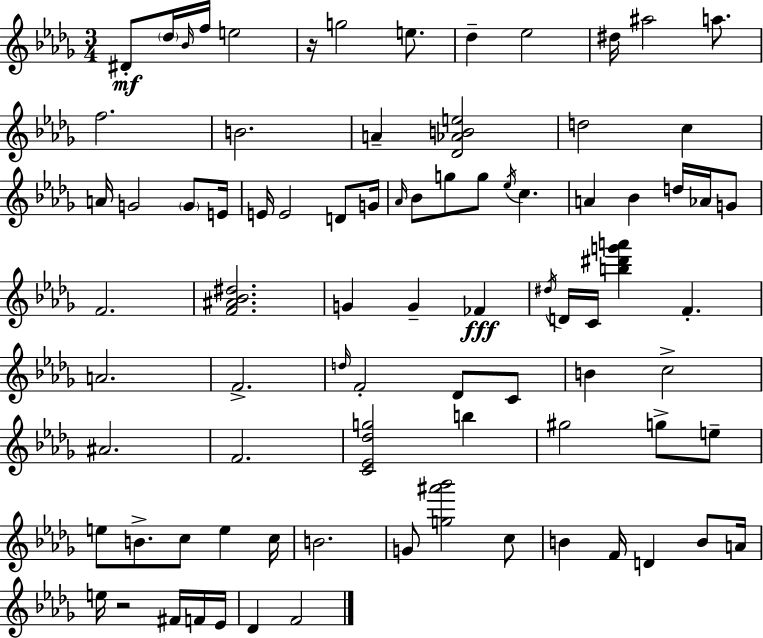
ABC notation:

X:1
T:
M:3/4
L:1/8
K:Bbm
!mf!.^D _d/2 {B/2} f/2 =e4 | z/2 =g4 =e3/2 | !tenuto!d2 e4 | ^d/2 ^a4 =a3/2 |
f6 | =B6 | !tenuto!=A2 [D_A=B=e]4 | =d4 c2 |
=A/2 =G4 =G =E/2 | =E/2 =E4 =D =G/2 | {A/2} B =g =g {/e/2} c3 | =A2 B2 =d/2 _A/2 =G |
F6 | [F^AB^d]6 | =G2 !tenuto!=G2 !fff!_F2 | {/^d/2} =D/2 C/2 [=b^d'=g'=a']2 .F3 |
=A6 | !accent!F6 | {=d/2} .F4 _D C | =B2 !accent!c4 |
^A6 | F6 | [CEd=g]4 =b2 | ^g4 !accent!=g !tenuto!=e |
=e !accent!=B3/2 c =e2 c/2 | =B6 | =G [=g^a'b']4 c | =B2 F/2 =D2 =B =A/2 |
=e/2 z4 ^F/2 =F/2 _E/2 | D2 F4 |]